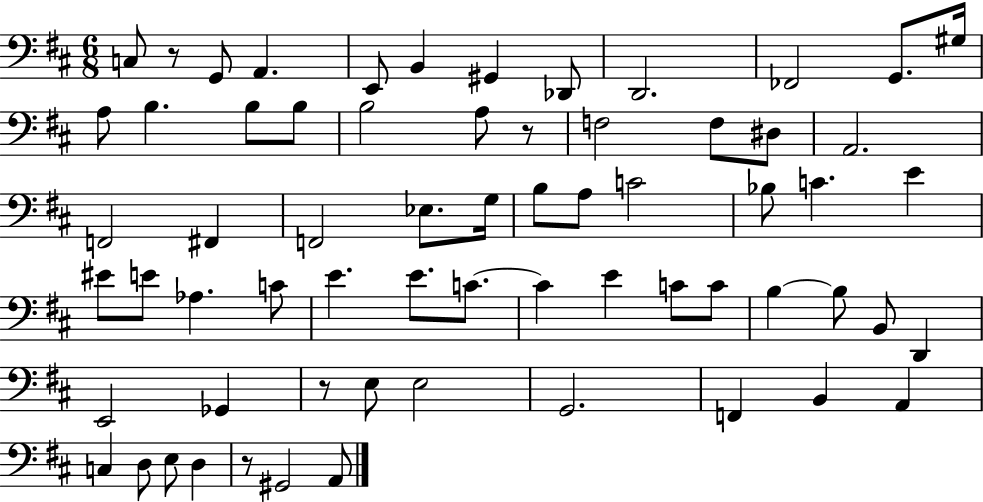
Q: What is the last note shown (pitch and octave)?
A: A2